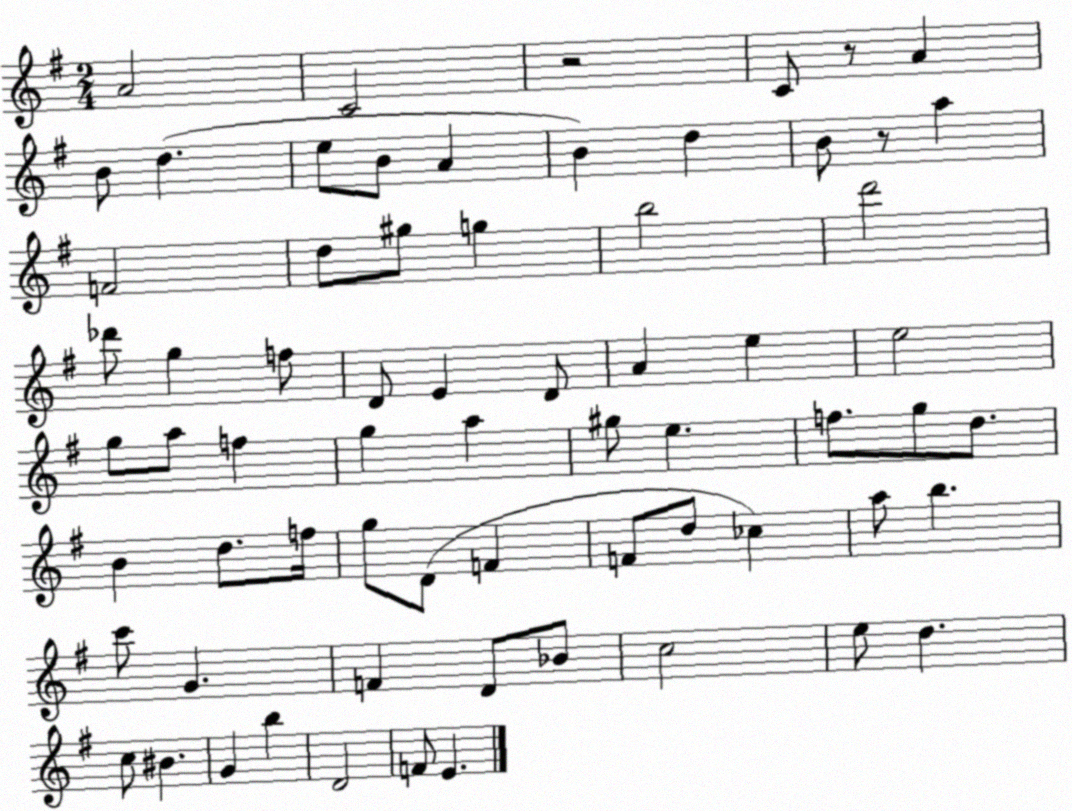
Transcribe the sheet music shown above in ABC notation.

X:1
T:
M:2/4
L:1/8
K:G
A4 | C4 | z4 | C z A2 |
B (d3 | e B A2 | B2) d2 | B z a2 |
=F4 | d ^g =g2 | b4 | d'4 |
_d' g2 =f | D E2 D | A2 e2 | e4 |
g a =f2 | g2 a2 | ^g e3 | =f3/2 g d3/2 |
B2 d3/2 =f/2 | g (D =F2 | =F d _c2) | a b3 |
c' G3 | =F2 D _B | c4 | e d3 |
c ^B3 | G2 b2 | D4 | =F E3 |]